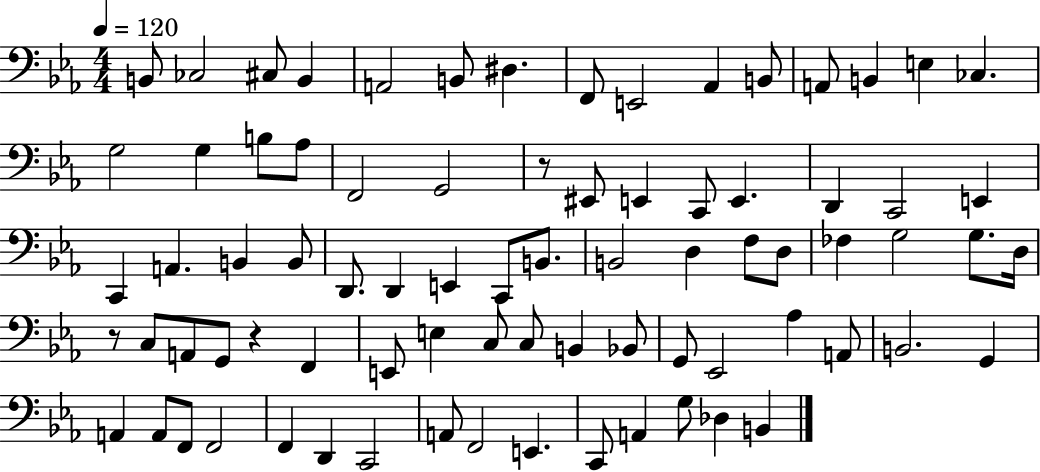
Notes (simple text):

B2/e Cb3/h C#3/e B2/q A2/h B2/e D#3/q. F2/e E2/h Ab2/q B2/e A2/e B2/q E3/q Cb3/q. G3/h G3/q B3/e Ab3/e F2/h G2/h R/e E#2/e E2/q C2/e E2/q. D2/q C2/h E2/q C2/q A2/q. B2/q B2/e D2/e. D2/q E2/q C2/e B2/e. B2/h D3/q F3/e D3/e Fb3/q G3/h G3/e. D3/s R/e C3/e A2/e G2/e R/q F2/q E2/e E3/q C3/e C3/e B2/q Bb2/e G2/e Eb2/h Ab3/q A2/e B2/h. G2/q A2/q A2/e F2/e F2/h F2/q D2/q C2/h A2/e F2/h E2/q. C2/e A2/q G3/e Db3/q B2/q